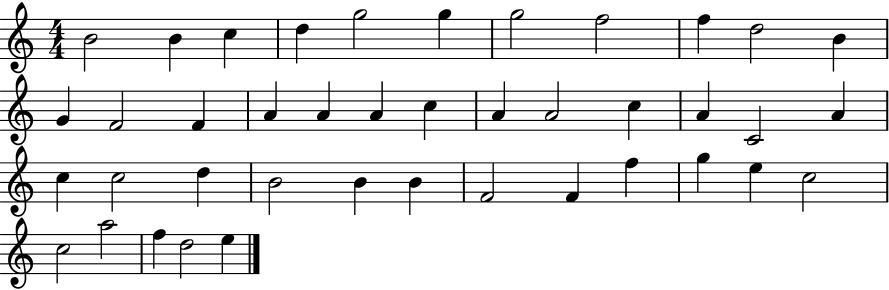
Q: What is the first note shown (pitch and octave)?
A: B4